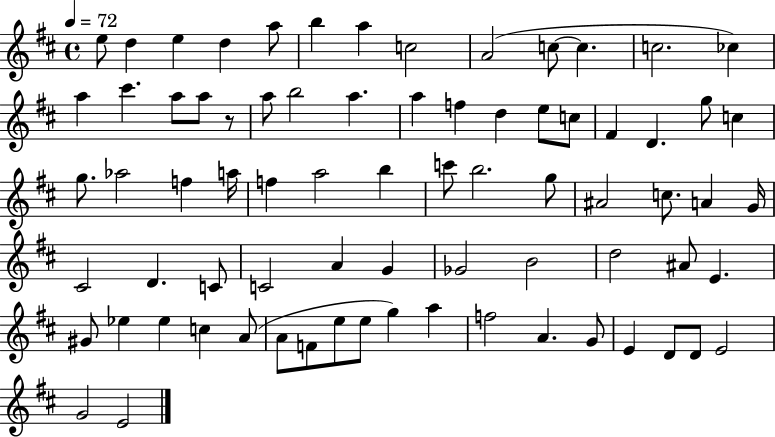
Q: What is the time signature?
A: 4/4